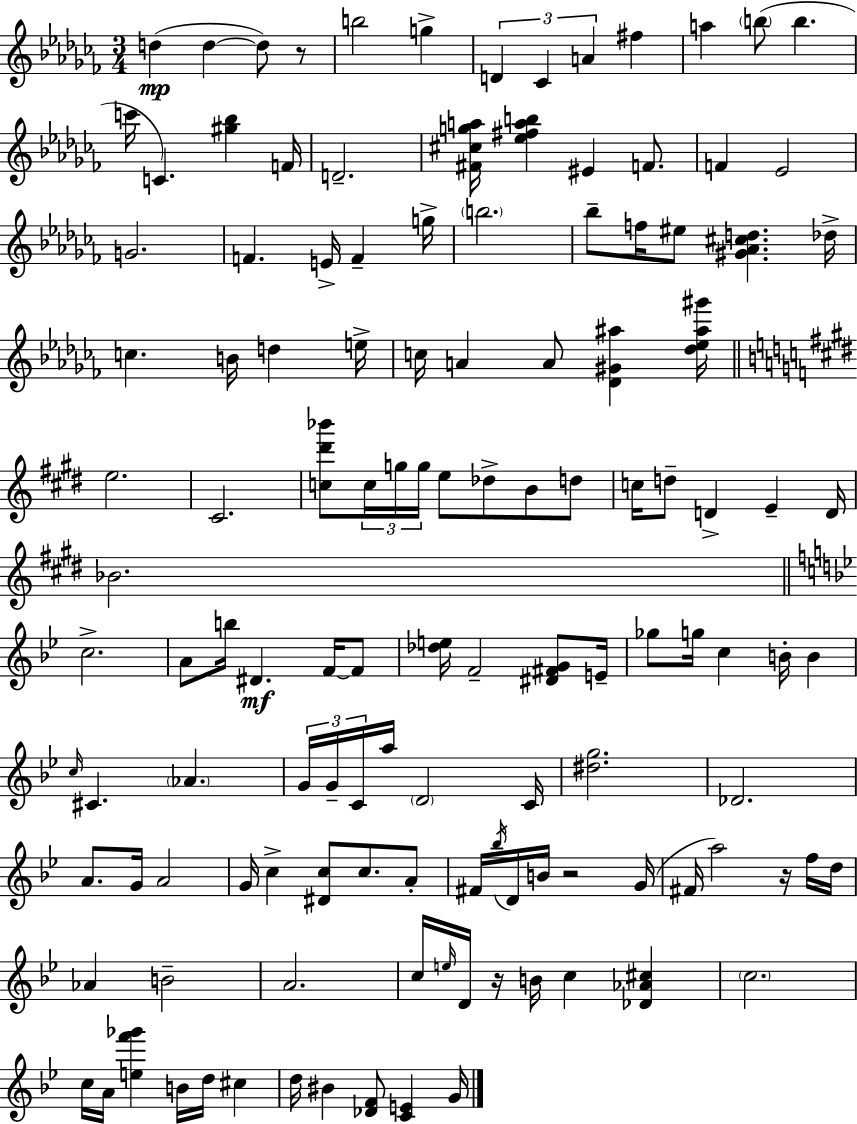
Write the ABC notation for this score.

X:1
T:
M:3/4
L:1/8
K:Abm
(!mp!=d2 =d2- =d) z | =b4 !accent!=g2 | (3=D2 C2 =A2 ^f2 | =a2 (=b =b3 |
=c'/2 =C3) [^gb]2 =F/2 | !tenuto!=D6 | [^F^c=g=a]/2 [e^f=a=b]2 ^E2 =F3/2 | =F2 E4 |
=G6 | =F3 !accent!=E/2 !tenuto!=F2 !accent!=g/2 | =b6 | !tenuto!b =f/2 ^e [^GA^c=d]3 !accent!_d/2 |
=c3 =B/2 =d2 !accent!=e/2 | =c/2 =A2 =A [D^G^a]2 [de^a^g']/2 ||
K:E
e6 | C6 | [=cd'_b'] (3=c/2 =g/2 =g/2 e !accent!_d =B =d | =c/2 !tenuto!=d !accent!=D2 !tenuto!E2 =D/2 |
_B6 ||
K:Bb
!accent!c6 | A =b/2 !mf!^D3 F/2- F | [_d=e]/2 !tenuto!F4 [^D^FG] !tenuto!=E/2 | _g =g/2 c2 .=B/2 =B2 |
{c/2} ^C3 _A3 | (3G/2 !tenuto!G/2 C/2 a/2 D4 C/2 | [^dg]6 | _D6 |
A3/2 G/2 A4 | G/2 !accent!c2 [^Dc] c3/2 .A | ^F/2 {/b/2} D/2 =B/2 z4 (G/2 | ^F/2 a4) z/2 =f/2 d/2 |
_A2 !tenuto!=B4 | A6 | c/2 {=e/2} D/2 z/2 =B/2 c2 [_D_A^c]2 | c6 |
c/2 A/2 [=ef'_g']2 =B/2 d/2 ^c2 | d/2 ^B2 [_DF] [C=E]2 G/2 |]